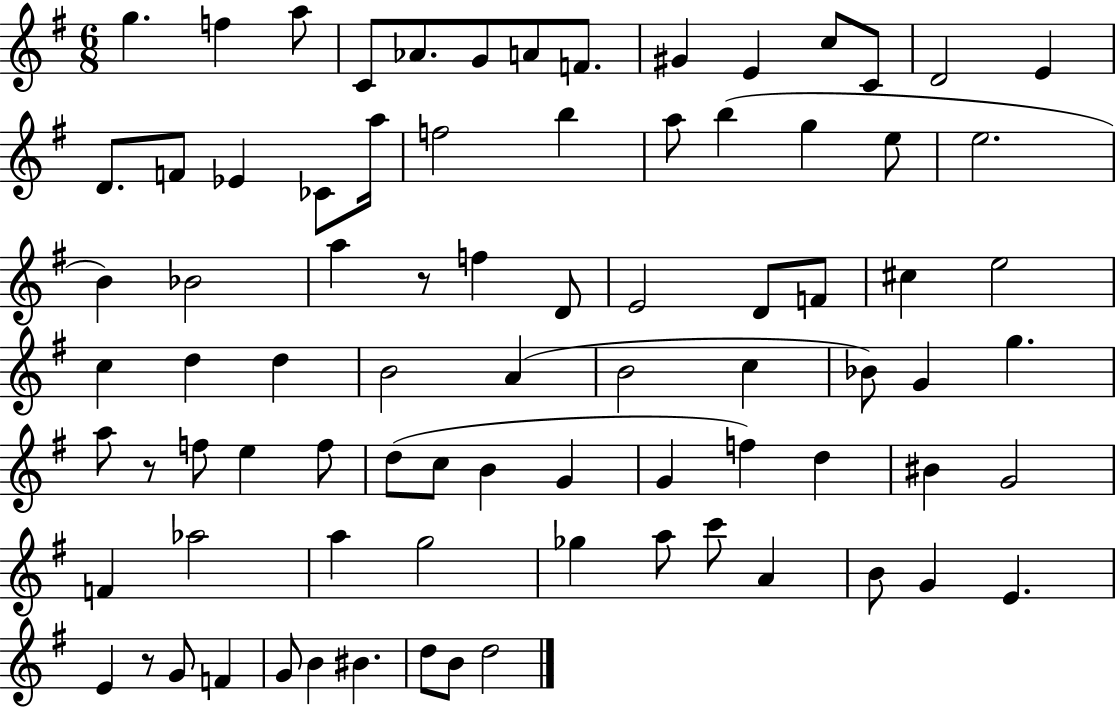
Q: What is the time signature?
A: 6/8